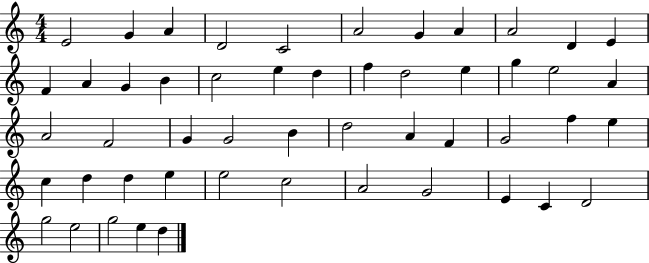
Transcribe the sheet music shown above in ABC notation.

X:1
T:
M:4/4
L:1/8
K:C
E4 G2 A2 | D4 C4 | A4 G2 A2 | A4 D2 E2 |
F2 A2 G2 B2 | c4 e2 d2 | f2 d4 e2 | g2 e4 A2 |
A4 F4 | G2 G4 B2 | d4 A2 F2 | G4 f2 e2 |
c2 d2 d2 e2 | e4 c4 | A4 G4 | E2 C2 D4 |
g4 e4 | g4 e2 d2 |]